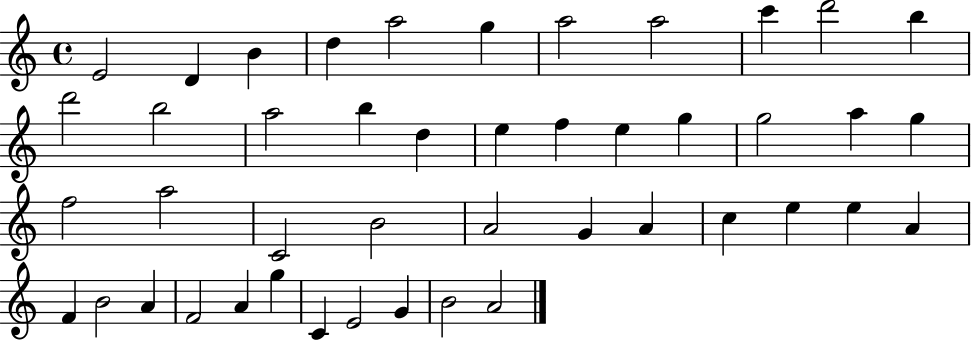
X:1
T:
M:C
L:1/8
K:C
E4 D2 B2 | d2 a4 g2 | a4 a4 | c'2 d'4 b2 |
d'4 b4 | a4 b2 d2 | e2 f2 e2 g2 | g4 a2 g2 |
f4 a4 | C4 B4 | A4 G2 A2 | c2 e2 e2 A2 |
F2 B4 A2 | F4 A2 g2 | C2 E4 G2 | B4 A4 |]